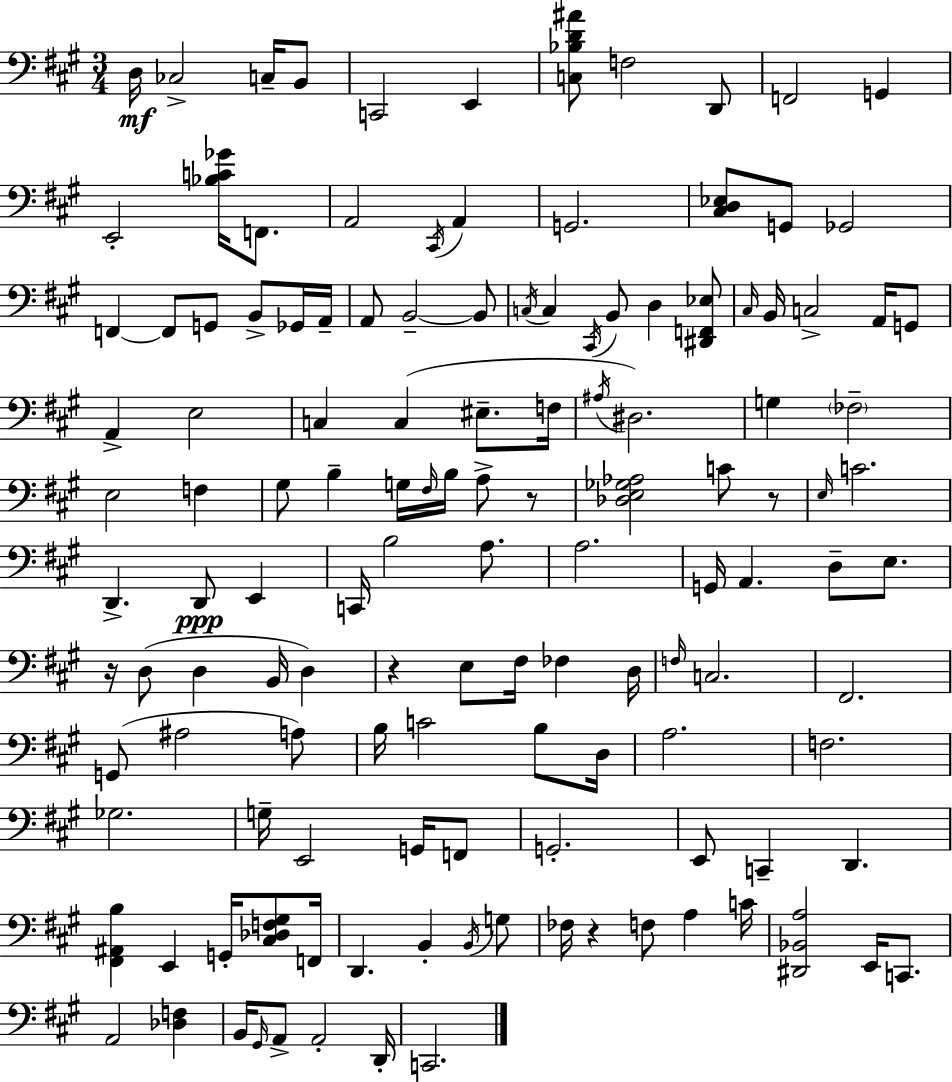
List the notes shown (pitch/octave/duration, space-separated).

D3/s Cb3/h C3/s B2/e C2/h E2/q [C3,Bb3,D4,A#4]/e F3/h D2/e F2/h G2/q E2/h [Bb3,C4,Gb4]/s F2/e. A2/h {C#2/s} A2/q G2/h. [C#3,D3,Eb3]/e G2/e Gb2/h F2/q F2/e G2/e B2/e Gb2/s A2/s A2/e B2/h B2/e {C3/s} C3/q {C#2/s} B2/e D3/q [D#2,F2,Eb3]/e {C#3/s} B2/s C3/h A2/s G2/e A2/q E3/h C3/q C3/q E#3/e. F3/s {A#3/s} D#3/h. G3/q Fb3/h E3/h F3/q G#3/e B3/q G3/s {F#3/s} B3/s A3/e R/e [Db3,E3,Gb3,Ab3]/h C4/e R/e {E3/s} C4/h. D2/q. D2/e E2/q C2/s B3/h A3/e. A3/h. G2/s A2/q. D3/e E3/e. R/s D3/e D3/q B2/s D3/q R/q E3/e F#3/s Fb3/q D3/s {F3/s} C3/h. F#2/h. G2/e A#3/h A3/e B3/s C4/h B3/e D3/s A3/h. F3/h. Gb3/h. G3/s E2/h G2/s F2/e G2/h. E2/e C2/q D2/q. [F#2,A#2,B3]/q E2/q G2/s [C#3,Db3,F3,G#3]/e F2/s D2/q. B2/q {B2/s} G3/e Fb3/s R/q F3/e A3/q C4/s [D#2,Bb2,A3]/h E2/s C2/e. A2/h [Db3,F3]/q B2/s {G#2/s} A2/e A2/h D2/s C2/h.